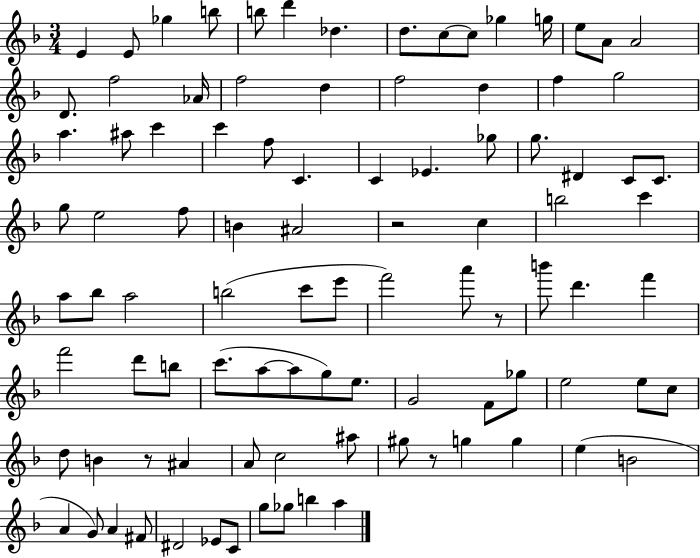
E4/q E4/e Gb5/q B5/e B5/e D6/q Db5/q. D5/e. C5/e C5/e Gb5/q G5/s E5/e A4/e A4/h D4/e. F5/h Ab4/s F5/h D5/q F5/h D5/q F5/q G5/h A5/q. A#5/e C6/q C6/q F5/e C4/q. C4/q Eb4/q. Gb5/e G5/e. D#4/q C4/e C4/e. G5/e E5/h F5/e B4/q A#4/h R/h C5/q B5/h C6/q A5/e Bb5/e A5/h B5/h C6/e E6/e F6/h A6/e R/e B6/e D6/q. F6/q F6/h D6/e B5/e C6/e. A5/e A5/e G5/e E5/e. G4/h F4/e Gb5/e E5/h E5/e C5/e D5/e B4/q R/e A#4/q A4/e C5/h A#5/e G#5/e R/e G5/q G5/q E5/q B4/h A4/q G4/e A4/q F#4/e D#4/h Eb4/e C4/e G5/e Gb5/e B5/q A5/q